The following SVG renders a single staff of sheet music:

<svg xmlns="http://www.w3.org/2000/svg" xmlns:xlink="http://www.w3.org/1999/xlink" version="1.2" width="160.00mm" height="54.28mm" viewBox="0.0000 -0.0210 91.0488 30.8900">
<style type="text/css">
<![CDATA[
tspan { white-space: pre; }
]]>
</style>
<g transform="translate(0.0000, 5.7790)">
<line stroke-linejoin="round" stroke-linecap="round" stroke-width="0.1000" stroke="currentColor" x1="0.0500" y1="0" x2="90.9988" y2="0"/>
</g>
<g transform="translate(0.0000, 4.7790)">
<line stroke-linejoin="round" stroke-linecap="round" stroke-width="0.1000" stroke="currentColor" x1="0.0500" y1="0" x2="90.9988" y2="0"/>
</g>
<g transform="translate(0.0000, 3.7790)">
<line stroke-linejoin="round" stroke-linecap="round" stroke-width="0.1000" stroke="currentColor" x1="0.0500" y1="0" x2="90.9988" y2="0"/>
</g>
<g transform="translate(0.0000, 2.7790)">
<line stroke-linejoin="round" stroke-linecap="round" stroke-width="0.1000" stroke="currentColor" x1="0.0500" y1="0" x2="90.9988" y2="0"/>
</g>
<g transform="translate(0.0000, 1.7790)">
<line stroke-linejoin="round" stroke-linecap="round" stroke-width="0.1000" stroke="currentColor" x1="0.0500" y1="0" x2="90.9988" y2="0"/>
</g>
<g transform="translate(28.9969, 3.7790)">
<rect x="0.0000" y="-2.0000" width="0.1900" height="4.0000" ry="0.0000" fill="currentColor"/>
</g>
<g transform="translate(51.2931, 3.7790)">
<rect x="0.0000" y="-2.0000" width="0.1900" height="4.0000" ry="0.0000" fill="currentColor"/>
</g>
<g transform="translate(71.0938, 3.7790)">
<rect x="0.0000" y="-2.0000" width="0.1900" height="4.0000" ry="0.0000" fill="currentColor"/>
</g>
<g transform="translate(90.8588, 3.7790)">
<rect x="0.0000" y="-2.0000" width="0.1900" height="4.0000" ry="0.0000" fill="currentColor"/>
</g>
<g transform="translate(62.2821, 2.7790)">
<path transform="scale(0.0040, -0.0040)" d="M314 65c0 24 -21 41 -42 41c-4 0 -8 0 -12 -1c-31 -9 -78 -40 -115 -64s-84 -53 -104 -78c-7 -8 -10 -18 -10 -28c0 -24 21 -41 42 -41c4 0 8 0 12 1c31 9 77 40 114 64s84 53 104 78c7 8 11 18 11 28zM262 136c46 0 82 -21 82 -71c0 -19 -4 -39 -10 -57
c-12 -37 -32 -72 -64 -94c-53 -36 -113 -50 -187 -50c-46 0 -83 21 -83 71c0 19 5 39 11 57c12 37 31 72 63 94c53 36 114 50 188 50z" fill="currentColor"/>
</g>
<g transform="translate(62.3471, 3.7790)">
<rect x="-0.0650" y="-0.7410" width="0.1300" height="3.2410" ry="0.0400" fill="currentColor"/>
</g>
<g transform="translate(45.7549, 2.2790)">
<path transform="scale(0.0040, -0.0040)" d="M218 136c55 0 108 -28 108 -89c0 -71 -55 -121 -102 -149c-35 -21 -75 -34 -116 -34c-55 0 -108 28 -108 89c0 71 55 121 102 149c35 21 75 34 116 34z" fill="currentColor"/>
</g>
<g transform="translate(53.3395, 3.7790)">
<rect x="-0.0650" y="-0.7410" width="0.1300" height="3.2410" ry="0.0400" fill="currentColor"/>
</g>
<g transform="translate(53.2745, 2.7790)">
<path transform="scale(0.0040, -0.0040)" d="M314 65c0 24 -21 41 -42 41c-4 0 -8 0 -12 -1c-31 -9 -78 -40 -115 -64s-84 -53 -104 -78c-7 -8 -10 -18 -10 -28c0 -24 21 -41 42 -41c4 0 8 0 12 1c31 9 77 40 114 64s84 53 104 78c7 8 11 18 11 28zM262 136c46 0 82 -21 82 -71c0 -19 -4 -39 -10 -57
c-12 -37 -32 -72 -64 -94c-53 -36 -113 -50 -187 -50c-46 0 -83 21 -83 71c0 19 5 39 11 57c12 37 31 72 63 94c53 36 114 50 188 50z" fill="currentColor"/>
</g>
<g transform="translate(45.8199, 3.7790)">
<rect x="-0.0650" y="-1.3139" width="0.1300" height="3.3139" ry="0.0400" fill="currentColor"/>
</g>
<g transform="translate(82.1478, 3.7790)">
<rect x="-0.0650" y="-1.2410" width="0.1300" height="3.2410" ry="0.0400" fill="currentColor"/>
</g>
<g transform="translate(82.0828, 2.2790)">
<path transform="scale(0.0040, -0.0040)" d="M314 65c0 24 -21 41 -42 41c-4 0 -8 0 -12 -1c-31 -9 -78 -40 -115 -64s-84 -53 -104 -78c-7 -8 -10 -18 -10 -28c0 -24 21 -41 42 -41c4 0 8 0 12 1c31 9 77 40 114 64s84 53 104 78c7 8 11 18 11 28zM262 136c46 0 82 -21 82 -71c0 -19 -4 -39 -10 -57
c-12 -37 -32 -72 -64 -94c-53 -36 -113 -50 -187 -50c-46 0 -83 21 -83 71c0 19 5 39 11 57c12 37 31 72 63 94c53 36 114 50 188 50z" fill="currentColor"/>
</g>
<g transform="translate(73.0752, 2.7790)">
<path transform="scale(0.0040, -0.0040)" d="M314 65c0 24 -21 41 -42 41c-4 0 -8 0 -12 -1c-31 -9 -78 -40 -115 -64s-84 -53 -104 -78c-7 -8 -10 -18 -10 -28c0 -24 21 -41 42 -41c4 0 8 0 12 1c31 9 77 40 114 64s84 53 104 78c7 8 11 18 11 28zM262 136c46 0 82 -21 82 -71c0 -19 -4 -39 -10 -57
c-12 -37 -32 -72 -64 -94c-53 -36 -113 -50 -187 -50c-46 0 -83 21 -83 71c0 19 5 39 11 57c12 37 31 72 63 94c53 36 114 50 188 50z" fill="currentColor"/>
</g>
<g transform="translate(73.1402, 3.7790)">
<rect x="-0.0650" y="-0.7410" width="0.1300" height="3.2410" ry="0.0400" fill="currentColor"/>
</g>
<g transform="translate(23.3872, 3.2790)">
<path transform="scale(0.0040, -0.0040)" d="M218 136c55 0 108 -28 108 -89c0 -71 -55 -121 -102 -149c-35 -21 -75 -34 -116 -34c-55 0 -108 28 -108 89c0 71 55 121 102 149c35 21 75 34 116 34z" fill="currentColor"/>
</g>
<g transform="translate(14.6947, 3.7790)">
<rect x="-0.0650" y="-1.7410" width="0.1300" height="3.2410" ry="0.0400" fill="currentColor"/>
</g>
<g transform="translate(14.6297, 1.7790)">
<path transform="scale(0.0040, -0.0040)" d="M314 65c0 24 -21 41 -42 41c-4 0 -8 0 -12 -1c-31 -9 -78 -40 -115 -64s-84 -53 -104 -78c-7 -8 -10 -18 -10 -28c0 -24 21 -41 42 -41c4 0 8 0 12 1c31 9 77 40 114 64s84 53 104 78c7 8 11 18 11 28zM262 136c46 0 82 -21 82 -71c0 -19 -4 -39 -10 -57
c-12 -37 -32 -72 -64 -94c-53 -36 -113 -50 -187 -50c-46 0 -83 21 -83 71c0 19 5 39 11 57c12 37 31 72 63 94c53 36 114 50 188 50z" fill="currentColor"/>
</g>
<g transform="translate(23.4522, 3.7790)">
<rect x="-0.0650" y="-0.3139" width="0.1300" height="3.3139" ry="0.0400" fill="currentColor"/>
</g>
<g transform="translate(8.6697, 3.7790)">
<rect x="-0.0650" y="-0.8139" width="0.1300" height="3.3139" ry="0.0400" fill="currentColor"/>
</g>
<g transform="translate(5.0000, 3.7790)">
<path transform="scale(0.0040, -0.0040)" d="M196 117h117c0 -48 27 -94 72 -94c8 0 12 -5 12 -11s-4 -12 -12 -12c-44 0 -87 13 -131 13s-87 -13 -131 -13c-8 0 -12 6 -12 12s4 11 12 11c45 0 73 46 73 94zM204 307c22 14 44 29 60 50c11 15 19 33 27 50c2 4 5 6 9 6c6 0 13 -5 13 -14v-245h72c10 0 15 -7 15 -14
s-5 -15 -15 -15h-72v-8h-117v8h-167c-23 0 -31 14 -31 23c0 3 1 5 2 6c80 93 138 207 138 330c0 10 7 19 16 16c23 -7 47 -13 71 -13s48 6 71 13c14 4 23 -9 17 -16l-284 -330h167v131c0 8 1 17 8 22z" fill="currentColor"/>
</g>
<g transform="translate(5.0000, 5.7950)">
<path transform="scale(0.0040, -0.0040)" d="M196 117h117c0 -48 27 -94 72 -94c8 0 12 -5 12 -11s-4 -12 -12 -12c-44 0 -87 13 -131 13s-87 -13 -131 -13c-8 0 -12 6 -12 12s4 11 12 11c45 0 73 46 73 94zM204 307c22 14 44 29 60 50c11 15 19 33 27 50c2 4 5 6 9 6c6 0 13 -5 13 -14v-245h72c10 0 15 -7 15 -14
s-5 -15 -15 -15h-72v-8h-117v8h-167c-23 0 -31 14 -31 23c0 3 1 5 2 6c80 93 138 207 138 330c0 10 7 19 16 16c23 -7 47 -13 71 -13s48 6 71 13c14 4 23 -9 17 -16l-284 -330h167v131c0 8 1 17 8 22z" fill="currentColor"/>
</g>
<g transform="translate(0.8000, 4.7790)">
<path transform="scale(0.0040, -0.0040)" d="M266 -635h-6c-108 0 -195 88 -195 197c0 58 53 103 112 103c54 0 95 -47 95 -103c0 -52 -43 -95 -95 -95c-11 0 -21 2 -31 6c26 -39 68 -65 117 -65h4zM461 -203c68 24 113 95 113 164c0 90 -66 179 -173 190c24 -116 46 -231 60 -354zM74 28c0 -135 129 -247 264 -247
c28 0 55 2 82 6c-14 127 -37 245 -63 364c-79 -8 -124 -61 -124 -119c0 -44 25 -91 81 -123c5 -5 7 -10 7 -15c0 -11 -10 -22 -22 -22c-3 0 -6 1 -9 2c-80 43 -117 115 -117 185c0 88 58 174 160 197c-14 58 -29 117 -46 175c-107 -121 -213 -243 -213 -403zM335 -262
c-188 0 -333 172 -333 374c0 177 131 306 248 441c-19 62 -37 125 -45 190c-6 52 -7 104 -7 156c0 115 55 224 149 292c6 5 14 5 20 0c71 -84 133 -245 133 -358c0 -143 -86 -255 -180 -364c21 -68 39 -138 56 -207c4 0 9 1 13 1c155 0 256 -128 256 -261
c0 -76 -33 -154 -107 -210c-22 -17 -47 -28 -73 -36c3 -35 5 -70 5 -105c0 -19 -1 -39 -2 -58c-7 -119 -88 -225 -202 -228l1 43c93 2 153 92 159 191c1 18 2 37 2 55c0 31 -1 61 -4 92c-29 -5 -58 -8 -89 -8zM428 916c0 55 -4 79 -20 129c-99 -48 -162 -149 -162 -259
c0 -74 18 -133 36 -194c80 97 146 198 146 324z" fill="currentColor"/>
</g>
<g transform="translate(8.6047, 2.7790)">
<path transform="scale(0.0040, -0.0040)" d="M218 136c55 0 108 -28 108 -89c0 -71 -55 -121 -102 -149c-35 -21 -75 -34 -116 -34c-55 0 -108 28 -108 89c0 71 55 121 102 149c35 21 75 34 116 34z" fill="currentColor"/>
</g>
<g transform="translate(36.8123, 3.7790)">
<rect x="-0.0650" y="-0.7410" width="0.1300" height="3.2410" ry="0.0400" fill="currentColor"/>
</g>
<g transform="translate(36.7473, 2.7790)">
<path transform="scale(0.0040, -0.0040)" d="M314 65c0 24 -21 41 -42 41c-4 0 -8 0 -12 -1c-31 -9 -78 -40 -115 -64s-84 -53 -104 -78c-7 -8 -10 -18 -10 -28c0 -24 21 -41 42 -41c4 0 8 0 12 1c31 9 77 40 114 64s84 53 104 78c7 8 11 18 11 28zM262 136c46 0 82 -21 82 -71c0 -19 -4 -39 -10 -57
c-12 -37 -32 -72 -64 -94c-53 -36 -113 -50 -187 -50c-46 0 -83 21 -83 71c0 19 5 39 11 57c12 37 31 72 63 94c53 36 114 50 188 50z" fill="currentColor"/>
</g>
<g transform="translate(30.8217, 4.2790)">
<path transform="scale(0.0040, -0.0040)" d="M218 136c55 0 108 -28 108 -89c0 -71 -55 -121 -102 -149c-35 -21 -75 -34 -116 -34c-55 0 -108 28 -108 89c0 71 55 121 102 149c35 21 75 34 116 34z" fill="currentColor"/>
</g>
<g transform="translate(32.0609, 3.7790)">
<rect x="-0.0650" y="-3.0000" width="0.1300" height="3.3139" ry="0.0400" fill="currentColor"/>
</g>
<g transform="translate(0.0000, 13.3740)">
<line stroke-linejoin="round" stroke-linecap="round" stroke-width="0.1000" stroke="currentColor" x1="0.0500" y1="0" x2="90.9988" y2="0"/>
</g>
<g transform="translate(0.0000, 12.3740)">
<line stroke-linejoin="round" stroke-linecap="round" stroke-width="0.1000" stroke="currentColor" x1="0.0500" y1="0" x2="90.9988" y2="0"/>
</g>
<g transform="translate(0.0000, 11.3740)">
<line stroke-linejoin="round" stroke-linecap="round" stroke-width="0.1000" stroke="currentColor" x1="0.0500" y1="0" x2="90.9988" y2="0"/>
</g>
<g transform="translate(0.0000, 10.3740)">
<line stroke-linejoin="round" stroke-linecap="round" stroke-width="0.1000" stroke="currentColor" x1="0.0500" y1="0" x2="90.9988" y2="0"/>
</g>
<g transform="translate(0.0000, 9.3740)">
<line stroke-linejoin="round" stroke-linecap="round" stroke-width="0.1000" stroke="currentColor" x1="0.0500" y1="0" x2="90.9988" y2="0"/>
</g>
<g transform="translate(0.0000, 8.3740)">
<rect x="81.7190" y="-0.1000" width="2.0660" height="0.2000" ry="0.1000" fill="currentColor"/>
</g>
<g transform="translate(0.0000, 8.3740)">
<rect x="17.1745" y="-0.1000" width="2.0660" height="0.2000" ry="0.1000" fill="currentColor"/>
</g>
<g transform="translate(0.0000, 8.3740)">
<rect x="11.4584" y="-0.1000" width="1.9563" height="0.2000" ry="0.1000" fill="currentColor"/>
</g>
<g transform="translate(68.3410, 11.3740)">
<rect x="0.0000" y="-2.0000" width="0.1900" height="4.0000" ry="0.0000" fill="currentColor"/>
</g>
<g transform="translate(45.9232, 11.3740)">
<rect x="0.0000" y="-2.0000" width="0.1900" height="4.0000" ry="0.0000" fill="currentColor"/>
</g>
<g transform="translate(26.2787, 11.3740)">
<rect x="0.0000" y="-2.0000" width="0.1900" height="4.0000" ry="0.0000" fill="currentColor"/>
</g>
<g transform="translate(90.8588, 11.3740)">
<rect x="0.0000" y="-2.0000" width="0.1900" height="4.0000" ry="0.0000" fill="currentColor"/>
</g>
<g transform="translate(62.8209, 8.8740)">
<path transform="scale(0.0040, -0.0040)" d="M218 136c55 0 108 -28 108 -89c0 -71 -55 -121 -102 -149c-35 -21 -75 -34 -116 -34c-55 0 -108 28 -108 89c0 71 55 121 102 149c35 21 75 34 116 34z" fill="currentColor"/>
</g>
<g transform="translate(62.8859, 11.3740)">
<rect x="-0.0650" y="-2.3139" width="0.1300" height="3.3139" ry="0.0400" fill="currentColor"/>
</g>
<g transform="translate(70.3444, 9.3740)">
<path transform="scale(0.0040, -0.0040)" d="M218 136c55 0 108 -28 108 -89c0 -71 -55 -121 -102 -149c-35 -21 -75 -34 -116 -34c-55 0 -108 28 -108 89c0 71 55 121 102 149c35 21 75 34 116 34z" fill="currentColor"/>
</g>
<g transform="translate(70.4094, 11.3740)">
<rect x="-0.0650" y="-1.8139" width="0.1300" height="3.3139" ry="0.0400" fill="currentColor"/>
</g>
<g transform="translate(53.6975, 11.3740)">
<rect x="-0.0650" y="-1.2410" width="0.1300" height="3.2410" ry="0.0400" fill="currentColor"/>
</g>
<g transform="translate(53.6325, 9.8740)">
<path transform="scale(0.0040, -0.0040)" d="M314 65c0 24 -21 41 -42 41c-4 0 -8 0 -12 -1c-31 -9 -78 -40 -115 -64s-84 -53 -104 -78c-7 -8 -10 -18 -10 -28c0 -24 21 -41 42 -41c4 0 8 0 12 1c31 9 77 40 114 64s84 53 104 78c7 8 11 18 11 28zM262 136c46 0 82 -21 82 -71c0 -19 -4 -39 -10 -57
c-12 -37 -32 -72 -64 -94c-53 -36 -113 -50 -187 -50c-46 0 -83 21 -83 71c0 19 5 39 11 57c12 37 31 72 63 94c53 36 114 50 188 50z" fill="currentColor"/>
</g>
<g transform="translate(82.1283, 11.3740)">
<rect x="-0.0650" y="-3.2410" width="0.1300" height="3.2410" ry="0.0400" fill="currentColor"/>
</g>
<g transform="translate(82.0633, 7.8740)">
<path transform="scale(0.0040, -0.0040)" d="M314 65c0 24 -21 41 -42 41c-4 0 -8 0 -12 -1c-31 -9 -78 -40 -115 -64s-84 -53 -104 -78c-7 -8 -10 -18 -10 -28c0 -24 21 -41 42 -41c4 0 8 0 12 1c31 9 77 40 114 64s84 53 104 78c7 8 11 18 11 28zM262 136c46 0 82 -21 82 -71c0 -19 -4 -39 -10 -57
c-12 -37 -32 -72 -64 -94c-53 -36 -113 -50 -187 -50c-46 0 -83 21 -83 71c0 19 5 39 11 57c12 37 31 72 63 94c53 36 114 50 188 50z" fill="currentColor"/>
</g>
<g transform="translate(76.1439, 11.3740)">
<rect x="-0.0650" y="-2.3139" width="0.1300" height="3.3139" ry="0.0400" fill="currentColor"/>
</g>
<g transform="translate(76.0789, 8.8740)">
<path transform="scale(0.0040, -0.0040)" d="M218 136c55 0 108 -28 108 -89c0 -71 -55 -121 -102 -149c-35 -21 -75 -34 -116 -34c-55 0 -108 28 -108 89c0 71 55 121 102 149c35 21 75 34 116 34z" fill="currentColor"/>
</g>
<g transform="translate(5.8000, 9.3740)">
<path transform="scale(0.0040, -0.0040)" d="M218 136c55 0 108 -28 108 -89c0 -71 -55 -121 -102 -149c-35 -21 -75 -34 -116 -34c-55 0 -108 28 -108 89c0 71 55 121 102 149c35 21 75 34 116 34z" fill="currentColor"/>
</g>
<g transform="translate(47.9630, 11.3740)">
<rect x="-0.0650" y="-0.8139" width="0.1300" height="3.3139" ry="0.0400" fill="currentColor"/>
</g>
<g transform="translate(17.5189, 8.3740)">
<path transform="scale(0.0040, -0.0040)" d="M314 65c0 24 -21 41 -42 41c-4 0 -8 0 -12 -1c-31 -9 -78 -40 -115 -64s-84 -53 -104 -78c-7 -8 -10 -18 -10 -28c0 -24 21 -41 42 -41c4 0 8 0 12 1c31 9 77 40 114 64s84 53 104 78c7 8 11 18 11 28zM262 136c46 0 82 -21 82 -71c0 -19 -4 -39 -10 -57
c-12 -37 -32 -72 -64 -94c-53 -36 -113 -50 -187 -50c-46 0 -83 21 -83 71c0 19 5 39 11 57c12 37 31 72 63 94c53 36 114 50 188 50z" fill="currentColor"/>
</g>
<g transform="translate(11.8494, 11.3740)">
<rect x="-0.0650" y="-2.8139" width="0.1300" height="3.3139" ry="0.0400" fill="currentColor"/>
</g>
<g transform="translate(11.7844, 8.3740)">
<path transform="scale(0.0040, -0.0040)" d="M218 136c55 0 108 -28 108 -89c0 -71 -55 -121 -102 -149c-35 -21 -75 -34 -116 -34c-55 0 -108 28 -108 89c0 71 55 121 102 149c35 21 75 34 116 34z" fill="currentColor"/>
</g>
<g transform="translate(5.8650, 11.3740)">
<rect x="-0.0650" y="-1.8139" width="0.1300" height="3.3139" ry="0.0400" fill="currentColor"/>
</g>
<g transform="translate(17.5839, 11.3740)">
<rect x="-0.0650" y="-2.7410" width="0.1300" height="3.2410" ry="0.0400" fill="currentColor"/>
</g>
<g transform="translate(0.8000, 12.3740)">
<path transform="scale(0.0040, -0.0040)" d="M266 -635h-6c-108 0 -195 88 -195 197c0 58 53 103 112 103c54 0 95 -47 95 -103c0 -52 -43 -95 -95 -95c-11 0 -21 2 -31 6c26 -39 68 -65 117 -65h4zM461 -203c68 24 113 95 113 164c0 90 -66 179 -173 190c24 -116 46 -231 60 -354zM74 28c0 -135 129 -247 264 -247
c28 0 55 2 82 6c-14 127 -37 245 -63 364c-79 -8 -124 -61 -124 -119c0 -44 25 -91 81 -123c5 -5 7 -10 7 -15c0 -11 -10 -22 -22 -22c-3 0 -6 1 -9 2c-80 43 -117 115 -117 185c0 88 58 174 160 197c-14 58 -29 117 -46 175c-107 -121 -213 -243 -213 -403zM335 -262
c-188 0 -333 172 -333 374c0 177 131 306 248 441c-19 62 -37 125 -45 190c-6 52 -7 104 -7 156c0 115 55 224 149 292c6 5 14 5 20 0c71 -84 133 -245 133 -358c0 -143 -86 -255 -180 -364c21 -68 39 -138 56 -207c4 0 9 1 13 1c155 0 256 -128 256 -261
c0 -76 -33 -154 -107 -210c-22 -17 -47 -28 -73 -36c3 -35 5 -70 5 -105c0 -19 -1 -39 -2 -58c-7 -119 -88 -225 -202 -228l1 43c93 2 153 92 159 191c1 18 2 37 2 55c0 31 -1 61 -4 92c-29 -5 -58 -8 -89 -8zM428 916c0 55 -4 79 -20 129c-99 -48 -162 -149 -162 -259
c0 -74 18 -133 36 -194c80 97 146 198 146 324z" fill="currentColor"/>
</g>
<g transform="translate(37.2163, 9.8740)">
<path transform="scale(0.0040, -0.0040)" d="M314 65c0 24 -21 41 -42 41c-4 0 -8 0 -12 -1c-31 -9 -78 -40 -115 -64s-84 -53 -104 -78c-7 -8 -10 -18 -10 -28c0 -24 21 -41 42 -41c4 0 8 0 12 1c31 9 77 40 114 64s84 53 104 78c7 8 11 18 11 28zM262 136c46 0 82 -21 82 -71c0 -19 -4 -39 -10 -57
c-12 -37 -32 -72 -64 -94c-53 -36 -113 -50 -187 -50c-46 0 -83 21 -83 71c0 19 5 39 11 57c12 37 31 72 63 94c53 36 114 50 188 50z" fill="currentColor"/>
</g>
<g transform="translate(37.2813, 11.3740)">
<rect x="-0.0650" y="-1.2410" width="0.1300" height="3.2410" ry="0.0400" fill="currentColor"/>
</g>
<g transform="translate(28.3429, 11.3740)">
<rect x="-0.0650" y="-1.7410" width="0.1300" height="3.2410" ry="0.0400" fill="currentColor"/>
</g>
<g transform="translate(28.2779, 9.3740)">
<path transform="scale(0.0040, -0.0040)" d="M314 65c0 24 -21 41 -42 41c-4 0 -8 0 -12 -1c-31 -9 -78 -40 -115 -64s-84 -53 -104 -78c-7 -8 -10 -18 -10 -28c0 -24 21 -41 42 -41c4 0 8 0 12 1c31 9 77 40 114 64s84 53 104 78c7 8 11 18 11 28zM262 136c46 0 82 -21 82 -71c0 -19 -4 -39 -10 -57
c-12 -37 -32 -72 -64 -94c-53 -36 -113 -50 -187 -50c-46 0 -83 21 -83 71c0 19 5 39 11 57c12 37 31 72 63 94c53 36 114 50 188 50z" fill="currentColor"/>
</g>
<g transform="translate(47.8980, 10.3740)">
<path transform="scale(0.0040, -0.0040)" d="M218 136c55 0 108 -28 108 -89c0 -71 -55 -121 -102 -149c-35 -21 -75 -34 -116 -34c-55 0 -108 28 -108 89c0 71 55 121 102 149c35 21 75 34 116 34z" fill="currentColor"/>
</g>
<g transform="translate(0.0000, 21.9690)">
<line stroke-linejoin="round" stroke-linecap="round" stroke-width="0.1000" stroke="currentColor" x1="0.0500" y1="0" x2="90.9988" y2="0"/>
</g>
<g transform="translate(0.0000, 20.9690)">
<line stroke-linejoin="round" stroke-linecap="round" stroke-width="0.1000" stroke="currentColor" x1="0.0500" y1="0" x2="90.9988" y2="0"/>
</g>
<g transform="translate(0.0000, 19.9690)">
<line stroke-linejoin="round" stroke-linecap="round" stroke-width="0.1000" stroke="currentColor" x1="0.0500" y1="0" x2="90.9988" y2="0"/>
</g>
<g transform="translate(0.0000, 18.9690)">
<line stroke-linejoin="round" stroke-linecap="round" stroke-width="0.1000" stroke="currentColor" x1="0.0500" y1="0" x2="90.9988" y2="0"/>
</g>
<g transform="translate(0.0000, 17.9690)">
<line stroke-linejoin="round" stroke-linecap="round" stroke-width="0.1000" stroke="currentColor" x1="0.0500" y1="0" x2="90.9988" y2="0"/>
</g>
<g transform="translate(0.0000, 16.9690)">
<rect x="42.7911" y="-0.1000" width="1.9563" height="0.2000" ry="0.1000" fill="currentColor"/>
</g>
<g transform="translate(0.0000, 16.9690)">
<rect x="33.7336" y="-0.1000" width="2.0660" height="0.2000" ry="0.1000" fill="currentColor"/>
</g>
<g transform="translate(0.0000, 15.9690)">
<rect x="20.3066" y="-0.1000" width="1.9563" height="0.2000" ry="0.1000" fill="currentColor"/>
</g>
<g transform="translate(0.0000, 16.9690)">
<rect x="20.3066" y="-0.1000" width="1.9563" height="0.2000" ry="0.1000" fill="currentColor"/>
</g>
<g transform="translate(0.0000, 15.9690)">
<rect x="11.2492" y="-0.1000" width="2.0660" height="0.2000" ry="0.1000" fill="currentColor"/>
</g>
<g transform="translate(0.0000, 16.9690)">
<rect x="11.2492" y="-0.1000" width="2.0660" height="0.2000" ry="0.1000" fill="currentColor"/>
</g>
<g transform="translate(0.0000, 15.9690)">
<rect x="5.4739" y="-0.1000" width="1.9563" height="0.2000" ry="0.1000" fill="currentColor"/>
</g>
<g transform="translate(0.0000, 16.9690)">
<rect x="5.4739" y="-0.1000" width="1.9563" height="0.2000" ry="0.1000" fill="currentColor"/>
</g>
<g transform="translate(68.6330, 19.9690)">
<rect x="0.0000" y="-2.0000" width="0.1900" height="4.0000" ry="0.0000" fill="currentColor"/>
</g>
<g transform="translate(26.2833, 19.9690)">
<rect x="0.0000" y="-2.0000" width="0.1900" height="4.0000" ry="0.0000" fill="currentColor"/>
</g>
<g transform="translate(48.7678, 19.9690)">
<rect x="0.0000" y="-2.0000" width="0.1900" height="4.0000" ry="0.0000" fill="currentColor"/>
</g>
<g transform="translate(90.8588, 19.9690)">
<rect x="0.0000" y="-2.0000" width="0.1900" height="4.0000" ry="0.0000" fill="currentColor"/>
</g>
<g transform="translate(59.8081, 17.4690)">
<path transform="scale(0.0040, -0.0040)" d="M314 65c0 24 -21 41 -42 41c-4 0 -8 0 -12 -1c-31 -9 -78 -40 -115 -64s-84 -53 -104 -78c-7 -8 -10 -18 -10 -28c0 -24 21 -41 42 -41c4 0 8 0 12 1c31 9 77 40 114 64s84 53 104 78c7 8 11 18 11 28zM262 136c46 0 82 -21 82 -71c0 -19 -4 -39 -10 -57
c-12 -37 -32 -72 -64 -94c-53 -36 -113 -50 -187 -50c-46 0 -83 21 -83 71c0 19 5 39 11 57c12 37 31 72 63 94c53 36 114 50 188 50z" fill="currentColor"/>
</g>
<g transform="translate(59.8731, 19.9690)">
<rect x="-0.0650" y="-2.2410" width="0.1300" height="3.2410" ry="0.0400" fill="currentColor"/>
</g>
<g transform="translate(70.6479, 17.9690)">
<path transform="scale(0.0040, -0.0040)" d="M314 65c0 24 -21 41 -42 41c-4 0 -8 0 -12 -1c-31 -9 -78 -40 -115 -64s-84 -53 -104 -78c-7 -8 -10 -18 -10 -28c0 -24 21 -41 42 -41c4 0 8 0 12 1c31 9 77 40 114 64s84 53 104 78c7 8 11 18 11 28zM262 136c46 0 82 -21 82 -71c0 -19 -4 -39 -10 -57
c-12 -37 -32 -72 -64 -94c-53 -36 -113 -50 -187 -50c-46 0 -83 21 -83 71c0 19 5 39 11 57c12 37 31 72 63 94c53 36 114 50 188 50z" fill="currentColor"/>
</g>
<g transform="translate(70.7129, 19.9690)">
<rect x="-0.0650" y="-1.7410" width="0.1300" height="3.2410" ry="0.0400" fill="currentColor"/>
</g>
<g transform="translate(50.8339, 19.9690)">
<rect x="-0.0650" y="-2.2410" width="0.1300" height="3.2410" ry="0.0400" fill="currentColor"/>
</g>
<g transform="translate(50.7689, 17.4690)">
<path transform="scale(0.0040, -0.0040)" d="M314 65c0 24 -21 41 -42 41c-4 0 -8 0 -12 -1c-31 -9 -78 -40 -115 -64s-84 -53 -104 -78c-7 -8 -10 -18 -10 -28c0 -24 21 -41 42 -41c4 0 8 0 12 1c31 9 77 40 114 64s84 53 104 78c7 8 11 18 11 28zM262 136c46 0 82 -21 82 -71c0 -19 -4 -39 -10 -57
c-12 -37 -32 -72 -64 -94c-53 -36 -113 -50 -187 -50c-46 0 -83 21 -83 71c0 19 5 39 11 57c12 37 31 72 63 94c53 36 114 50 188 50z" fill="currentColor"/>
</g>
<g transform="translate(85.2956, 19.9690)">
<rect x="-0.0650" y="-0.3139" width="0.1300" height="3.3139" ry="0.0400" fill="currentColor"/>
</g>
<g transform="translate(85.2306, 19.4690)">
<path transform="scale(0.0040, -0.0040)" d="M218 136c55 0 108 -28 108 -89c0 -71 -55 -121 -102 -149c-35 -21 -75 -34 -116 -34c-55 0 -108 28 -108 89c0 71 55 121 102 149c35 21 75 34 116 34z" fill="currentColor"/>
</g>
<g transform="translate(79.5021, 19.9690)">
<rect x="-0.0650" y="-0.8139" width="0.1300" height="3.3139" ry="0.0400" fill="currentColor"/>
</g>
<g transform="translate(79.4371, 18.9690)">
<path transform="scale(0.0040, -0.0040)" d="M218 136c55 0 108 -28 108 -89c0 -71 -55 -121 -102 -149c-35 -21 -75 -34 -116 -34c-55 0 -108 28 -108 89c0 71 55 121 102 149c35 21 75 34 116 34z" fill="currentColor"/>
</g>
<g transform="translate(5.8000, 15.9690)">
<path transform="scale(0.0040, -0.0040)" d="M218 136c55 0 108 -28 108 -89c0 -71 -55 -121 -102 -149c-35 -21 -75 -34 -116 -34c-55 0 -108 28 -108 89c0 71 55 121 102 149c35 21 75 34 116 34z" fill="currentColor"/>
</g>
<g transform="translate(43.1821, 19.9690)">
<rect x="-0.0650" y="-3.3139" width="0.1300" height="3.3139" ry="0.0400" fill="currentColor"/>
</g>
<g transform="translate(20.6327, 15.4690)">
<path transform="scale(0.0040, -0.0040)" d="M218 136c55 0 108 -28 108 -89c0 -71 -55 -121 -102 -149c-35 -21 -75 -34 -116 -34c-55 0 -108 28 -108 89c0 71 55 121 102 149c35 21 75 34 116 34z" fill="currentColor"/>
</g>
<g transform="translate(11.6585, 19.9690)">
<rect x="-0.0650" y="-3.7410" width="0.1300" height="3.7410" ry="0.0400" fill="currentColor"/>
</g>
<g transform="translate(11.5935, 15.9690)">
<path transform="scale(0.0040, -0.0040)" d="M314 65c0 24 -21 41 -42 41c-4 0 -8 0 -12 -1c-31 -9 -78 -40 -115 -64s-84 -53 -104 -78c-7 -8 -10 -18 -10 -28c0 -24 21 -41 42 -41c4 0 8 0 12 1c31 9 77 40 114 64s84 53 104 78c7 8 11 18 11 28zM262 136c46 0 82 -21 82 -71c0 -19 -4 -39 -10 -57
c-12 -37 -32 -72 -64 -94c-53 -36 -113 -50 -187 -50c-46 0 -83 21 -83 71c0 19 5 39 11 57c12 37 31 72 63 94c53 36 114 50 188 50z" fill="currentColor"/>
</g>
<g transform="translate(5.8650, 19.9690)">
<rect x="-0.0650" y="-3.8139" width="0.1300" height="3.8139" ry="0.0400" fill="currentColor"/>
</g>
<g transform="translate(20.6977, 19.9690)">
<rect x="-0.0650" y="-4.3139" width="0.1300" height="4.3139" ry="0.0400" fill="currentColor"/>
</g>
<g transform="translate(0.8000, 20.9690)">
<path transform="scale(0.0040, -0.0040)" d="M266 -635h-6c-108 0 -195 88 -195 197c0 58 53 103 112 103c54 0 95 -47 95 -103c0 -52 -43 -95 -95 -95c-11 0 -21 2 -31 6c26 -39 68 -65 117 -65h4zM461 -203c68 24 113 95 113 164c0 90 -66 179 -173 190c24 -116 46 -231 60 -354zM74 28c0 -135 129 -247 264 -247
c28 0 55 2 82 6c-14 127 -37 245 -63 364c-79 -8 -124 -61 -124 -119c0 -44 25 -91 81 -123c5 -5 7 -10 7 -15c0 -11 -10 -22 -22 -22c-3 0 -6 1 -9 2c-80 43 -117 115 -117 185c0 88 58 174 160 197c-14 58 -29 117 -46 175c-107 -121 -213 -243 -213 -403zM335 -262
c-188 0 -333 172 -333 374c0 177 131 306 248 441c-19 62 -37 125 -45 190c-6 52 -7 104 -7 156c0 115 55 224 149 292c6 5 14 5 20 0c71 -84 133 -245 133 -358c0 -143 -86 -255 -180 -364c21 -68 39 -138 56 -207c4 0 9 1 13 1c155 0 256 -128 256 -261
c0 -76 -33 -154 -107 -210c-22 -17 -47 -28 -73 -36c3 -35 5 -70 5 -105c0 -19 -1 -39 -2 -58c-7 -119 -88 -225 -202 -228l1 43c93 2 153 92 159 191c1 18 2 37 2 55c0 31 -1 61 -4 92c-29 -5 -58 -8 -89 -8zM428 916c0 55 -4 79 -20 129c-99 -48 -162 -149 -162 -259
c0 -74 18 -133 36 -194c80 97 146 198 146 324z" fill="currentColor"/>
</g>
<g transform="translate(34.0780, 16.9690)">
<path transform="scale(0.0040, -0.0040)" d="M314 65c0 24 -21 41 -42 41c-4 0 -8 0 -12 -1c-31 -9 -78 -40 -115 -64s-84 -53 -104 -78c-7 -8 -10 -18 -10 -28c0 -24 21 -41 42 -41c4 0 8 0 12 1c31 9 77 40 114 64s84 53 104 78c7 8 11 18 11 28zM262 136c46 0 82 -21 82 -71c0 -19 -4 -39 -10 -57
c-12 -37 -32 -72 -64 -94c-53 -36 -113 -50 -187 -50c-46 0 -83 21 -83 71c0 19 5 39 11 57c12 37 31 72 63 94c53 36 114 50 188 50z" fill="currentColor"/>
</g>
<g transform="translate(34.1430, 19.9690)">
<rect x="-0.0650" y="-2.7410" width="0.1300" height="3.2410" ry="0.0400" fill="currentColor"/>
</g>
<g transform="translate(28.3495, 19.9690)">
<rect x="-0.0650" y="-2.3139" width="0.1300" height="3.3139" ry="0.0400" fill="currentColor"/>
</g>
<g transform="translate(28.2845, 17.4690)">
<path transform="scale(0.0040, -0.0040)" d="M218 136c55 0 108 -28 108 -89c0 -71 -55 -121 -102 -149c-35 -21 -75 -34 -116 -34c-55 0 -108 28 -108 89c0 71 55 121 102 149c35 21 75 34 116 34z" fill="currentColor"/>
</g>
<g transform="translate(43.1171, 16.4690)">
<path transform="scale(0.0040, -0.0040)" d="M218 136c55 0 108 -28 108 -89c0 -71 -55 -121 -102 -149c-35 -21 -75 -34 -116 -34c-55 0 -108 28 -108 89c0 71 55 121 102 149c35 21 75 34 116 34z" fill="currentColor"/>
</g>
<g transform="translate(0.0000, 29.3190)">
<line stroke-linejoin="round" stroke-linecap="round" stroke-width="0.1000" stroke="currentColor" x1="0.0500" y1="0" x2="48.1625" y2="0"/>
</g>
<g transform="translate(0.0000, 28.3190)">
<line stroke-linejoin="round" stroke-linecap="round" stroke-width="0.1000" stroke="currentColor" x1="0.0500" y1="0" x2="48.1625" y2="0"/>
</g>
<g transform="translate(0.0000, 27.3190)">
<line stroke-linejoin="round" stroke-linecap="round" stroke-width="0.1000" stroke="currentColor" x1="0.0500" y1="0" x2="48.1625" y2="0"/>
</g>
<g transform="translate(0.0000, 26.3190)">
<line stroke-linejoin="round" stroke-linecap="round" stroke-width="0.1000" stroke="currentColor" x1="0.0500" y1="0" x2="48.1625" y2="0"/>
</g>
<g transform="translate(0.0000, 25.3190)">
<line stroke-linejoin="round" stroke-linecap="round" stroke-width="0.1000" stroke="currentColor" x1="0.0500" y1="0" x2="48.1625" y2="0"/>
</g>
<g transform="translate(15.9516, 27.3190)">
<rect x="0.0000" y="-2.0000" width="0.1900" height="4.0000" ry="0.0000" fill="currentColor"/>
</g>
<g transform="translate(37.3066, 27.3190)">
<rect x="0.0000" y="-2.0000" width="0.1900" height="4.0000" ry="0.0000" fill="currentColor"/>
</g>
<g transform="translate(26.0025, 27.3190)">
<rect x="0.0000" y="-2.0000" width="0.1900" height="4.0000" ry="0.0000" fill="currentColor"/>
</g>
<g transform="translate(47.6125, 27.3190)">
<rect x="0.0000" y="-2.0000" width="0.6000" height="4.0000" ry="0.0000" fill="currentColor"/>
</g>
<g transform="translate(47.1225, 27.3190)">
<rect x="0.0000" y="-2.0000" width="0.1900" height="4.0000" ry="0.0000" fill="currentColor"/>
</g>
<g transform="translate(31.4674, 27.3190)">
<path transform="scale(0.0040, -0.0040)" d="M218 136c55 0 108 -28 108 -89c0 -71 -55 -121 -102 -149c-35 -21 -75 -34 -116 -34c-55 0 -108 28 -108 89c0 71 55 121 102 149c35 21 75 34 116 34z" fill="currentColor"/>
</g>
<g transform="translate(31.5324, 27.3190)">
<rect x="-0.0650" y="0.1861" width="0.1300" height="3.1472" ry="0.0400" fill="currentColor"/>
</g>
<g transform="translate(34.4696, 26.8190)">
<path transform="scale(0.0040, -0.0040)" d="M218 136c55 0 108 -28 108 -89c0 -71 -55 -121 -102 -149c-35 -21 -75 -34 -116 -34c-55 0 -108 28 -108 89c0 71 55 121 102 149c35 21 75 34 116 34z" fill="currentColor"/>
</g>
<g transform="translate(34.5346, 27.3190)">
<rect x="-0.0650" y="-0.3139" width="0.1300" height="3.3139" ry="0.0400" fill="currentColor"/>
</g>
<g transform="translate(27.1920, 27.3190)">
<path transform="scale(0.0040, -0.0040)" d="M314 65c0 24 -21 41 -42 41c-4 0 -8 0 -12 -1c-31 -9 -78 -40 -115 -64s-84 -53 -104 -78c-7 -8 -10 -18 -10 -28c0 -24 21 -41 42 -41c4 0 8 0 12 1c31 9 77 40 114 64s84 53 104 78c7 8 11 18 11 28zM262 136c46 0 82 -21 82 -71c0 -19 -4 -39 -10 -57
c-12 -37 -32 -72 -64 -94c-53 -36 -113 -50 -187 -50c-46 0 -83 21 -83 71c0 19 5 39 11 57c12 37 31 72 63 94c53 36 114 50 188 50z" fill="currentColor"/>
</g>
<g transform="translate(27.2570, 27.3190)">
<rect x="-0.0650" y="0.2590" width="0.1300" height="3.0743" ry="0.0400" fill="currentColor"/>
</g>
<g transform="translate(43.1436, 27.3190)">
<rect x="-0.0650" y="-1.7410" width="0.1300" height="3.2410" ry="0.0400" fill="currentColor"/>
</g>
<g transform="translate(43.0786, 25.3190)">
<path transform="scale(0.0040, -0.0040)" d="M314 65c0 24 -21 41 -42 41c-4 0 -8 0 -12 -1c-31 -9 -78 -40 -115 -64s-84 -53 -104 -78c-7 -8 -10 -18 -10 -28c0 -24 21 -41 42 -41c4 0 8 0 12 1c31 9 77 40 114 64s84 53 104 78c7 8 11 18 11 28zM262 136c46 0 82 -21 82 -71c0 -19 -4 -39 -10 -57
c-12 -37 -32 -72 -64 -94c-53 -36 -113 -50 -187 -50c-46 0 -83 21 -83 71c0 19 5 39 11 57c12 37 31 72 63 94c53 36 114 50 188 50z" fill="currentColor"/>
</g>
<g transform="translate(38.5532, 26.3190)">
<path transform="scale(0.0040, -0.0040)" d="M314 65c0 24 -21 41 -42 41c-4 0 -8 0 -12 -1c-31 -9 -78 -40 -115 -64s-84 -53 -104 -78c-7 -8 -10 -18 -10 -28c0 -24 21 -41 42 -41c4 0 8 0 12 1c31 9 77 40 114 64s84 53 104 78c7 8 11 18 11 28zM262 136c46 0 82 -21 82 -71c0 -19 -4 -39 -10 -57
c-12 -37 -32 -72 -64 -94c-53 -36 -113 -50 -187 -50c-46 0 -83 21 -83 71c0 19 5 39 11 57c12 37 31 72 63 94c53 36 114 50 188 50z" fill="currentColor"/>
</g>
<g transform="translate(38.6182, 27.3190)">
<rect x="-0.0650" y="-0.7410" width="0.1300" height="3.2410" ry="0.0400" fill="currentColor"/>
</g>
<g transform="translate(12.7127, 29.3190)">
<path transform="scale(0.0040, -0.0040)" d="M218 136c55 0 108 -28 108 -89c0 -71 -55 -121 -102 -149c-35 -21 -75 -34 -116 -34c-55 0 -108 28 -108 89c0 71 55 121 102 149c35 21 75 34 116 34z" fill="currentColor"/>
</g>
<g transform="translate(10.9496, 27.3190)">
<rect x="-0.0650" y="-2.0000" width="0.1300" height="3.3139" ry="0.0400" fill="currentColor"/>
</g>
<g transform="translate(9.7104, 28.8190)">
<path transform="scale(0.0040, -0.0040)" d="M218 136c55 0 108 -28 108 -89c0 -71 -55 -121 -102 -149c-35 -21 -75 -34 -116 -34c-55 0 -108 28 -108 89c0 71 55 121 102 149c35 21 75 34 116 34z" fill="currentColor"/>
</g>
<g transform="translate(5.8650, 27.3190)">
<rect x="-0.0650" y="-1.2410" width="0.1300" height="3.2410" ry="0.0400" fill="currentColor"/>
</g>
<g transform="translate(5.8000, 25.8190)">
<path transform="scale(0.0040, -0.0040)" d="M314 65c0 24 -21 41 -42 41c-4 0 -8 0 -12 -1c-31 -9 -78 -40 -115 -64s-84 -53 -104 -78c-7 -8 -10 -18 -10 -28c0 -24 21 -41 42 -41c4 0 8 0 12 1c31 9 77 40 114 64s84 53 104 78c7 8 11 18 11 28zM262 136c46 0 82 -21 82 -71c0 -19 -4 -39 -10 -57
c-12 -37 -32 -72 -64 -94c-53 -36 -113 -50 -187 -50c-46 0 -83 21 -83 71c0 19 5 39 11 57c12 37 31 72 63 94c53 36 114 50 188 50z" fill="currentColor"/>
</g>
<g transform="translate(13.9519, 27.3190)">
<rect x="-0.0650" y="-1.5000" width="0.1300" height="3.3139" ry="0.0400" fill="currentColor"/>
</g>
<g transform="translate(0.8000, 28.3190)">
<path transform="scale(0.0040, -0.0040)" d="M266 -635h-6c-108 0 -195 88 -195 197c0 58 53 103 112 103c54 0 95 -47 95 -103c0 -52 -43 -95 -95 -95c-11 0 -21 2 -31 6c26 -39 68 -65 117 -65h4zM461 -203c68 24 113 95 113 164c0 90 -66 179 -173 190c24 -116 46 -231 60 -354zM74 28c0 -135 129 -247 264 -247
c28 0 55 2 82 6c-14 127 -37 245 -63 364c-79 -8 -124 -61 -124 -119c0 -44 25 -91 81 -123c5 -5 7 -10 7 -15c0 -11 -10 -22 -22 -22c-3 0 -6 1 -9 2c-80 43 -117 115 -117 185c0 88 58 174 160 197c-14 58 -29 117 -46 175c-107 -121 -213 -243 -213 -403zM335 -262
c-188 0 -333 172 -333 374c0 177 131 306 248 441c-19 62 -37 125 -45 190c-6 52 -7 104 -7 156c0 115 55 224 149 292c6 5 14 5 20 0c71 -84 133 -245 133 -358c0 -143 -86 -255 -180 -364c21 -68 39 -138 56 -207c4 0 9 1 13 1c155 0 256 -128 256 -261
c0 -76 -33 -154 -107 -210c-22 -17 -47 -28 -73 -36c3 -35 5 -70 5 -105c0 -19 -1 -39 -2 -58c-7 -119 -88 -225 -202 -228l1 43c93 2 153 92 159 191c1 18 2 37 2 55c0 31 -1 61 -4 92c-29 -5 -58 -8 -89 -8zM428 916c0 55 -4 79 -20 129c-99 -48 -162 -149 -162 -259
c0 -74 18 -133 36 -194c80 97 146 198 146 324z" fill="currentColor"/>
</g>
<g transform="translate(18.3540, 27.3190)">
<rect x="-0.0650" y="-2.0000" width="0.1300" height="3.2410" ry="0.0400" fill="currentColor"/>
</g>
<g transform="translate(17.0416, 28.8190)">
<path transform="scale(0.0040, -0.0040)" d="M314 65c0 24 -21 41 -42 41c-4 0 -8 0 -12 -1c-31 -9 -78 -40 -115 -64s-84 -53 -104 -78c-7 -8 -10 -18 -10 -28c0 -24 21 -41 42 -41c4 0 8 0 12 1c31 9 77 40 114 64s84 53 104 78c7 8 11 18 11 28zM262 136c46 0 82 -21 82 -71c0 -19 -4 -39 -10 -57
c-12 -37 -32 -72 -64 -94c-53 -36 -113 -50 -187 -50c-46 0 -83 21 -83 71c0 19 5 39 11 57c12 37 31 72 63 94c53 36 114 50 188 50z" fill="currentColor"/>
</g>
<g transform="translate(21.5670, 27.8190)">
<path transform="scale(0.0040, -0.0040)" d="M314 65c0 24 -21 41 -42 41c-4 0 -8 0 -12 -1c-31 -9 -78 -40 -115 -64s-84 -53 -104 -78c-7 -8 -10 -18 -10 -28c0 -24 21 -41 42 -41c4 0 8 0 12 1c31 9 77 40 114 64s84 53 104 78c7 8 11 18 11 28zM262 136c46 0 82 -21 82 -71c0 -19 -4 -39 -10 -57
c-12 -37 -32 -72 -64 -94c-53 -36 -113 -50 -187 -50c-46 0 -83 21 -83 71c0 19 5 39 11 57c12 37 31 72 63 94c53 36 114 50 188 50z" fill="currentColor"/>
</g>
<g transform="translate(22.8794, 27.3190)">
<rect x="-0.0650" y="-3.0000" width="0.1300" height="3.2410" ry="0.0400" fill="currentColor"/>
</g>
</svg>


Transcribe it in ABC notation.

X:1
T:
M:4/4
L:1/8
K:C
d2 f4 c2 | A2 d4 e2 | d4 d4 | d4 e4 |
f2 a2 a4 | f4 e4 | d2 e4 g2 | f2 g2 b4 |
c'2 c'4 d'2 | g2 a4 b2 | g4 g4 | f4 d2 c2 |
e4 F2 E2 | F4 A4 | B4 B2 c2 | d4 f4 |]